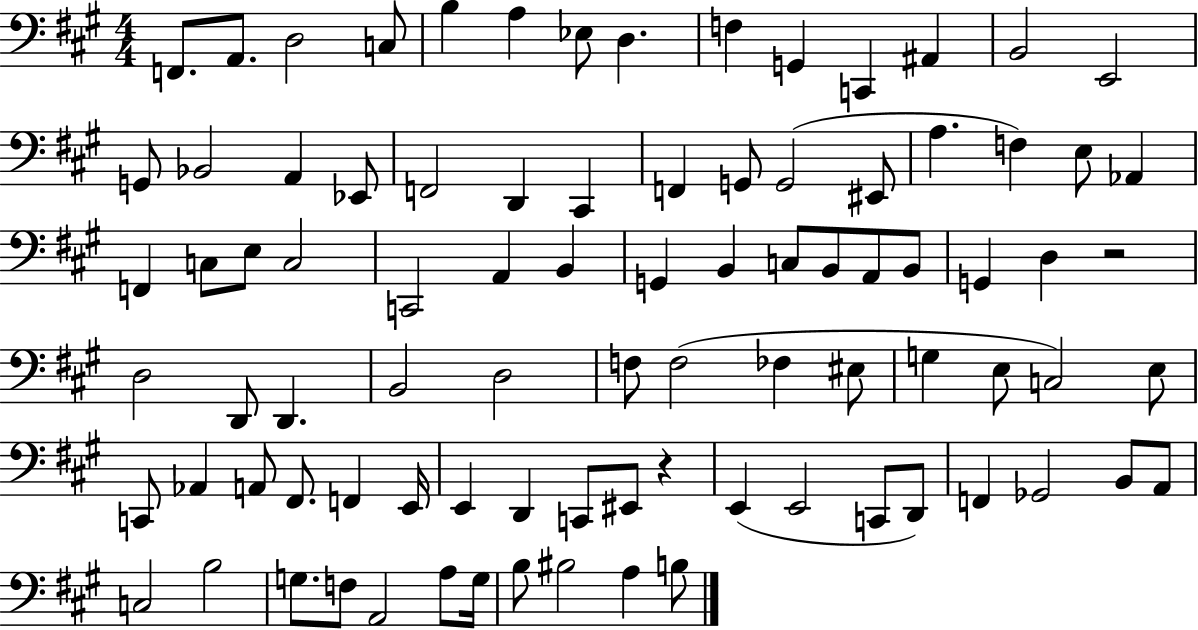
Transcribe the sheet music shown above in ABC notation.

X:1
T:
M:4/4
L:1/8
K:A clef=bass
=F,,3/2 A,,3/2 D,4 =C, | B,2 A,2 _E, D,3 | =F,2 =G,,2 =C,,2 ^A,,2 | B,,4 E,,4 |
=G,, _B,,4 A,,2 _E,, | =F,,4 D,,2 C,,2 | =F,,2 =G,, (=G,,4 ^E,, | A,3 =F,2) E, _A,,2 |
=F,,2 =C, E, =C,4 | =C,,4 A,,2 B,,2 | =G,,2 B,,2 =C, B,, A,, B,, | =G,,2 D,2 z4 |
D,4 D,, D,,3 | B,,4 D,4 | =F, (=F,4 _F,2 ^E, | =G,2 E, =C,4) E, |
=C,, _A,,2 =A,, F,,3/2 =F,,2 E,,/2 | E,,2 D,,2 =C,, ^E,, z2 | (E,,2 E,,4 =C,, D,,) | =F,,2 _G,,4 B,, A,, |
=C,4 B,4 | =G,3/2 =F, A,,4 A, =G,/2 | B, ^B,4 A,2 =B, |]